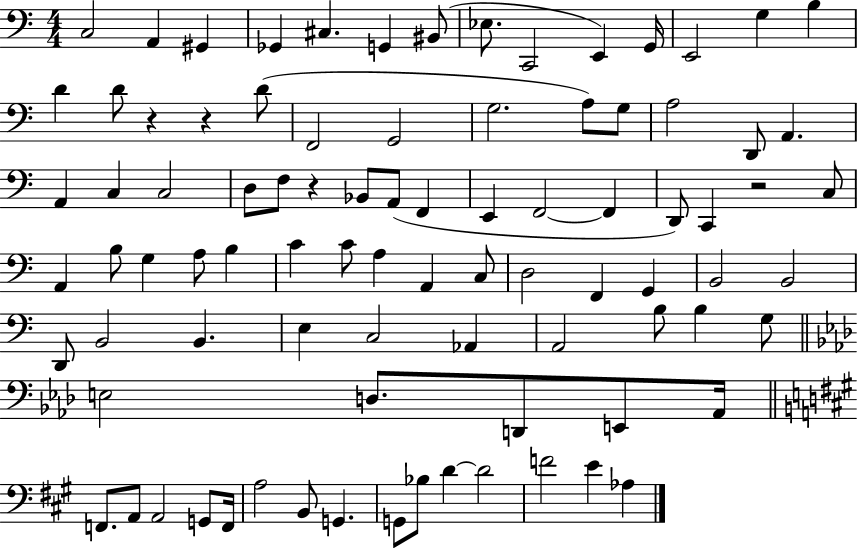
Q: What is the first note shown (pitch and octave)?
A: C3